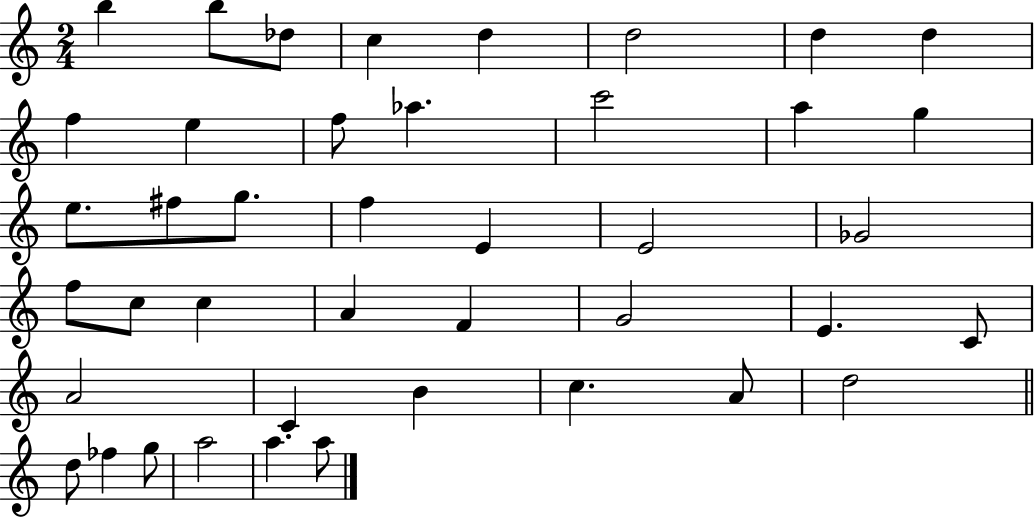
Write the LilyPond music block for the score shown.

{
  \clef treble
  \numericTimeSignature
  \time 2/4
  \key c \major
  b''4 b''8 des''8 | c''4 d''4 | d''2 | d''4 d''4 | \break f''4 e''4 | f''8 aes''4. | c'''2 | a''4 g''4 | \break e''8. fis''8 g''8. | f''4 e'4 | e'2 | ges'2 | \break f''8 c''8 c''4 | a'4 f'4 | g'2 | e'4. c'8 | \break a'2 | c'4 b'4 | c''4. a'8 | d''2 | \break \bar "||" \break \key c \major d''8 fes''4 g''8 | a''2 | a''4. a''8 | \bar "|."
}